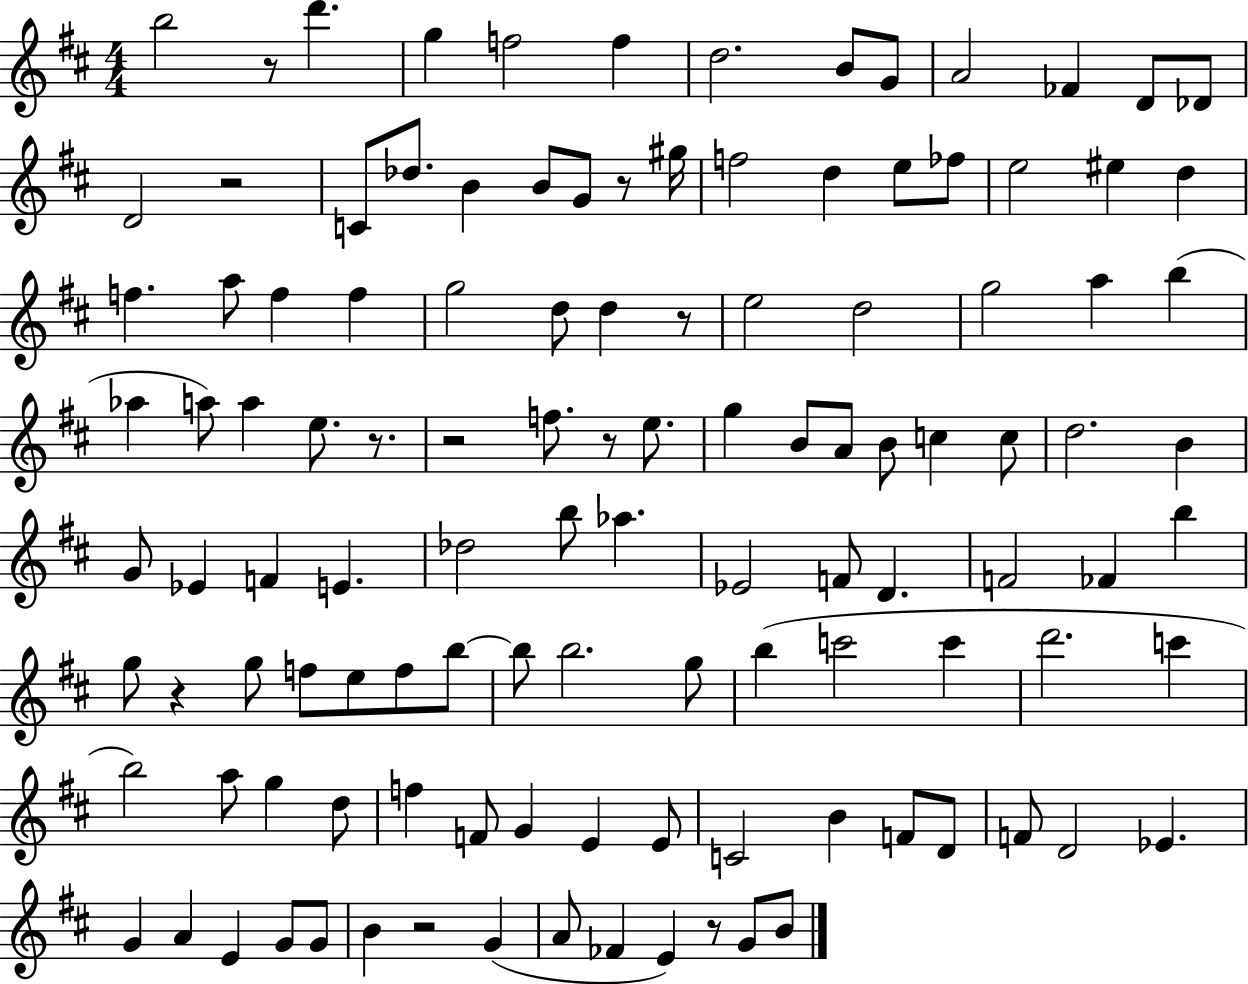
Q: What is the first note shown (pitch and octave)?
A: B5